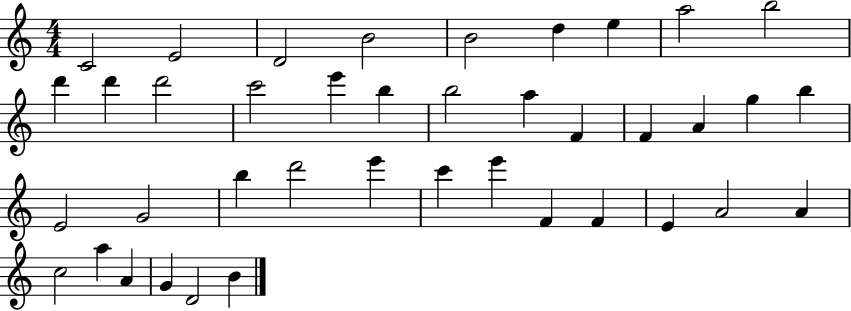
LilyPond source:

{
  \clef treble
  \numericTimeSignature
  \time 4/4
  \key c \major
  c'2 e'2 | d'2 b'2 | b'2 d''4 e''4 | a''2 b''2 | \break d'''4 d'''4 d'''2 | c'''2 e'''4 b''4 | b''2 a''4 f'4 | f'4 a'4 g''4 b''4 | \break e'2 g'2 | b''4 d'''2 e'''4 | c'''4 e'''4 f'4 f'4 | e'4 a'2 a'4 | \break c''2 a''4 a'4 | g'4 d'2 b'4 | \bar "|."
}